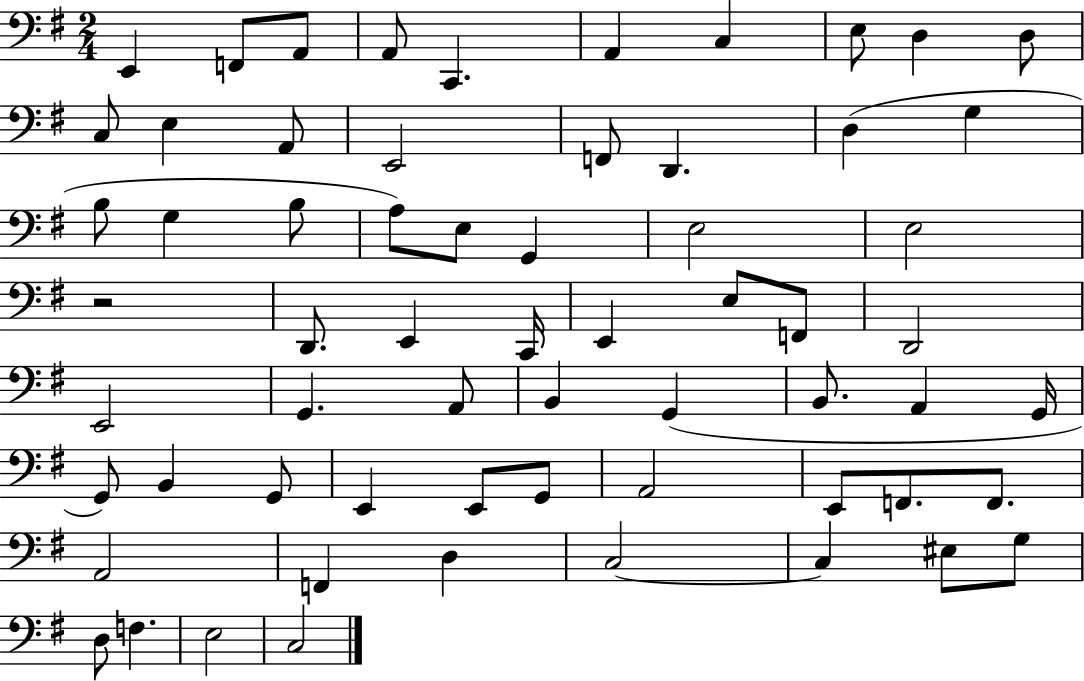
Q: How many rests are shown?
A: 1